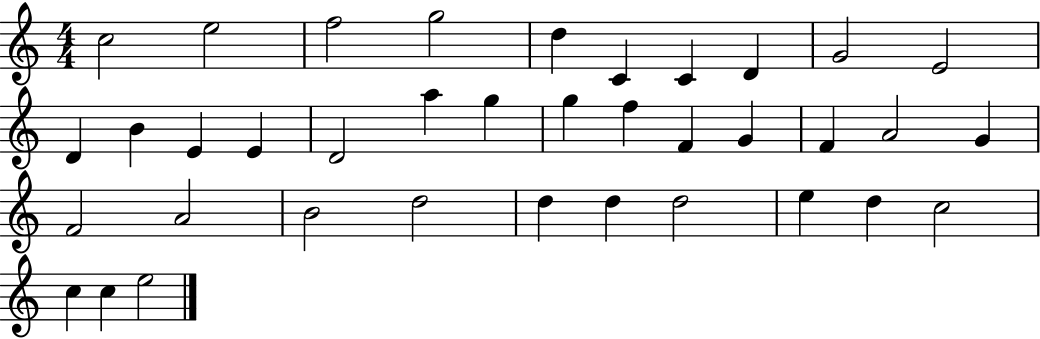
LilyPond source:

{
  \clef treble
  \numericTimeSignature
  \time 4/4
  \key c \major
  c''2 e''2 | f''2 g''2 | d''4 c'4 c'4 d'4 | g'2 e'2 | \break d'4 b'4 e'4 e'4 | d'2 a''4 g''4 | g''4 f''4 f'4 g'4 | f'4 a'2 g'4 | \break f'2 a'2 | b'2 d''2 | d''4 d''4 d''2 | e''4 d''4 c''2 | \break c''4 c''4 e''2 | \bar "|."
}